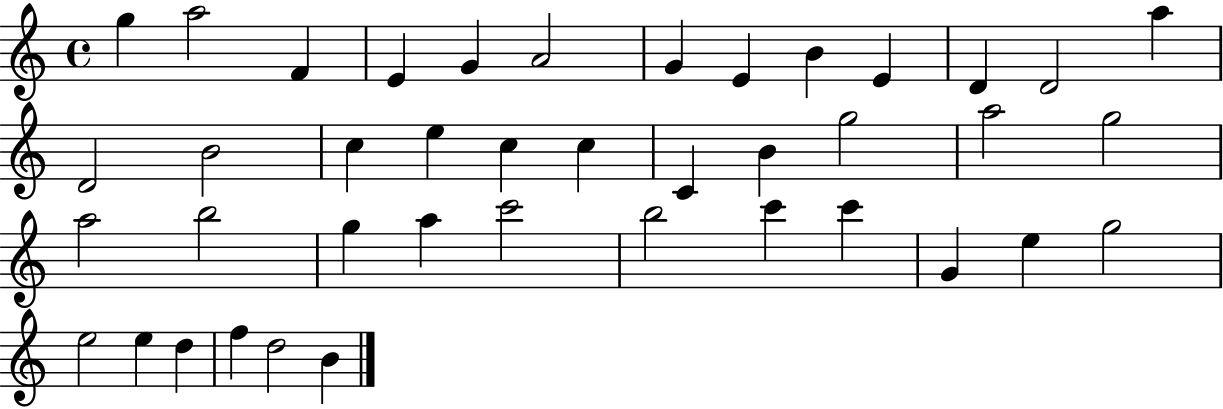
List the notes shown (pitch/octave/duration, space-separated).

G5/q A5/h F4/q E4/q G4/q A4/h G4/q E4/q B4/q E4/q D4/q D4/h A5/q D4/h B4/h C5/q E5/q C5/q C5/q C4/q B4/q G5/h A5/h G5/h A5/h B5/h G5/q A5/q C6/h B5/h C6/q C6/q G4/q E5/q G5/h E5/h E5/q D5/q F5/q D5/h B4/q